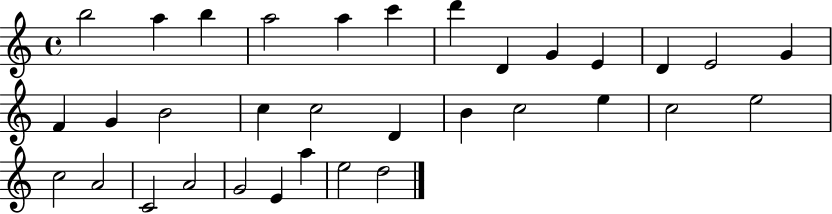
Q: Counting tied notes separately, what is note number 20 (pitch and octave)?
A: B4